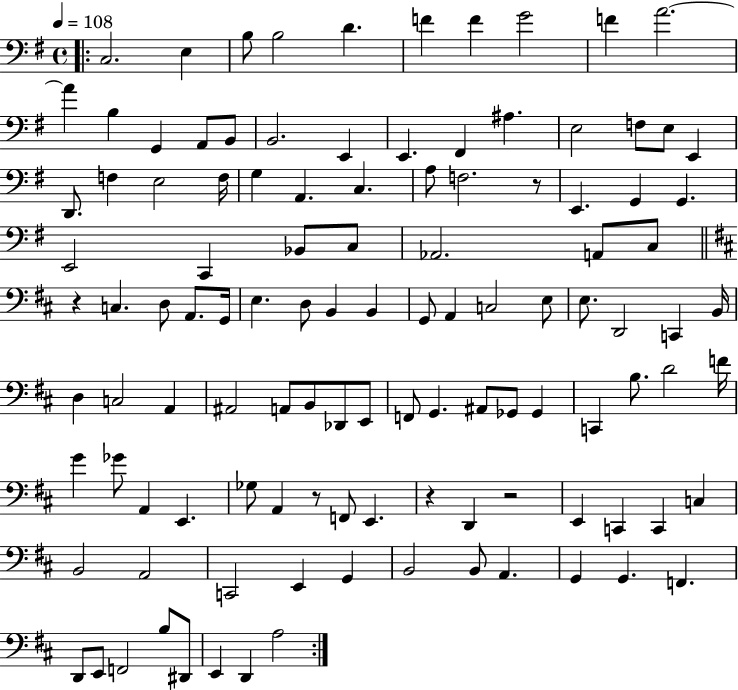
X:1
T:
M:C
L:1/8
Q:1/4=108
K:G clef=bass
|: C,6 E,2 | B, B,4 D3 | =F2 =F2 G4 | =F2 A6- |
A2 B,2 G,,2 A,, B,, | B,,6 E,,2 | E,,3 F,,2 ^A,3 | E,4 =F, E, E,,2 |
D,,3/2 =F,2 E,4 =F,/2 | G,2 A,,3 C,3 | A, =F,6 z | E,,3 G,,2 G,,3 |
E,,4 C,,2 _B,, C, | _A,,6 =A,, C, ||
K:Bm clef=bass
z2 =C,3 D, A,,3/2 G,,/2 | E,3 D, B,,2 B,,2 | G,, A,,2 =C,4 E, | E,3/2 D,,4 =C,,2 B,,/2 |
D,2 =C,4 A,,2 | ^A,,4 =A,, B,, _D,, E,, | =F,, G,,3 ^A,, _G,, _G,,2 | =C,,2 B,3/2 D4 =F/2 |
G2 _G A,,2 E,,3 | _G, A,,2 z =F,, E,,3 | z2 D,,2 z4 | E,,2 =C,,2 =C,,2 =C,2 |
B,,4 A,,4 | =C,,4 E,,2 G,,2 | B,,4 B,, A,,3 | G,,2 G,,3 =F,,3 |
D,, E,, =F,,4 B, ^D,, | E,,2 D,,2 A,4 :|